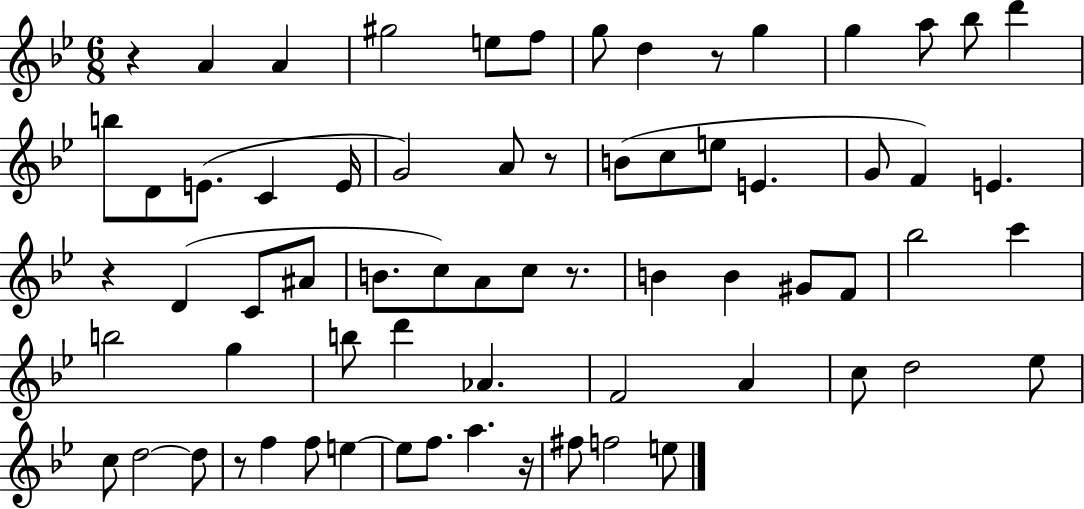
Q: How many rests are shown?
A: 7